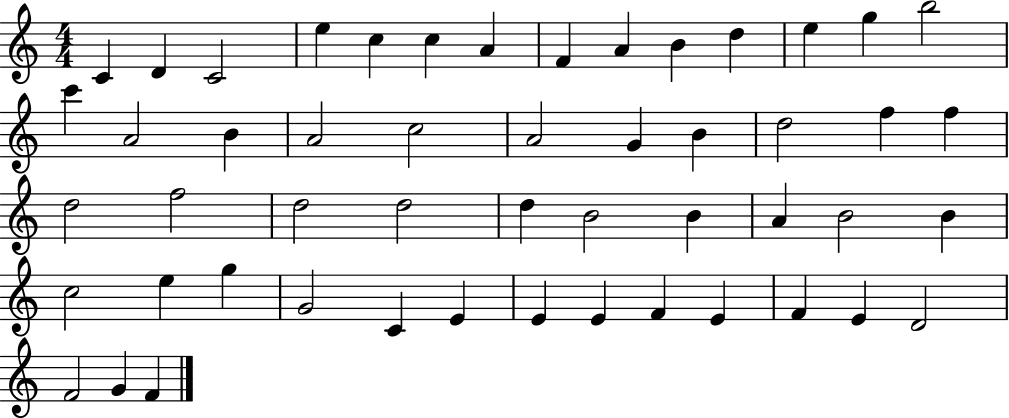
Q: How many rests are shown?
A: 0